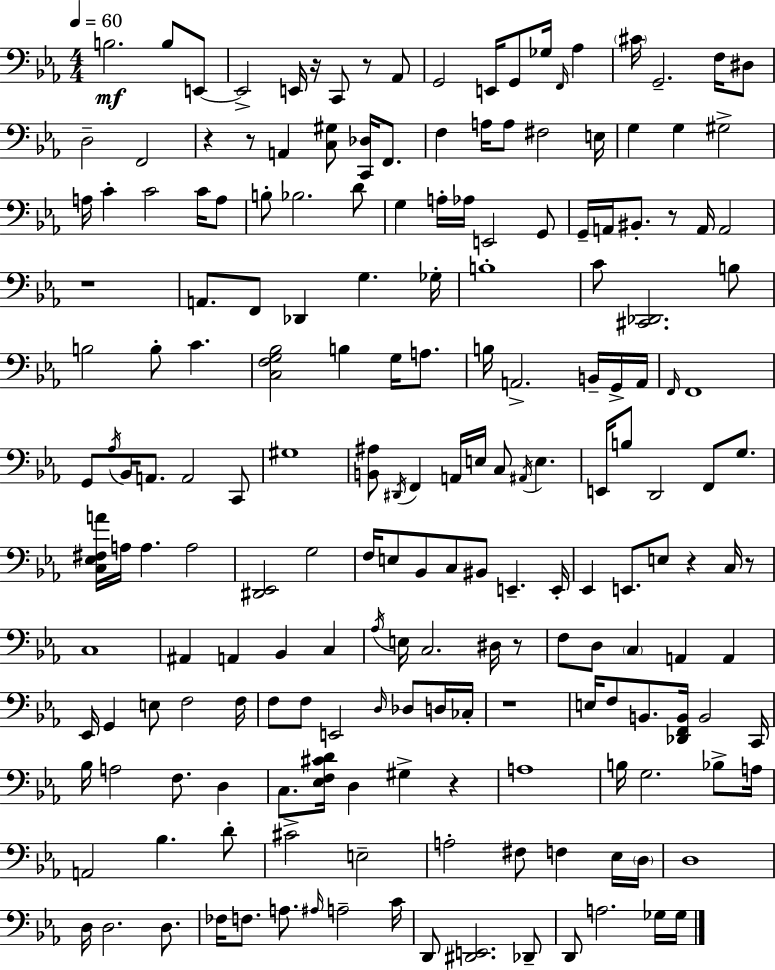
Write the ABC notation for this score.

X:1
T:
M:4/4
L:1/8
Q:1/4=60
K:Cm clef=bass
!mf!=B,6 =B, =E,,- | !accent!=E,,4 =E,,/2 z/2 C,, z A,, | G,,4 =E,,/2 G,, _G,/2 {F,,/2} A,2 | ^C/2 !tenuto!G,,6 F,/2 ^D, |
!tenuto!D,4 F,,4 | z2 z =A,,2 [C,^G,] [C,,_D,]/2 F,,3/2 | F,2 =A,/2 =A, ^F,4 =E,/2 | G,2 G,2 !accent!^G,4 |
=A,/2 .C2 C4 C/2 =A, | .=B, _B,6 D | G,2 .=A,/2 _A,/2 =E,,4 G,, | !tenuto!G,,/2 =A,,/2 .^B,,3/2 z =A,,/2 =A,,4 |
z8 | =A,,3/2 F,, _D,,2 G,3 ._G,/2 | .=B,8 | C [^C,,_D,,]6 =B, |
=B,4 .=B, C3 | [C,F,G,B,]4 =B,2 G,/2 =A,3/2 | =B,/2 !accent!=A,,6 !tenuto!=B,,/2 !accent!G,,/2 =A,,/2 | {F,,/2} F,,8 |
G,, {/A,/2} B,,/2 =A,,3/2 =A,,4 C,, | ^G,8 | [=B,,^A,] {/^D,,/2} F,,2 =A,,/2 =E,/2 C, {/^A,,/2} =E,3 | =E,,/2 =B, D,,4 F,, G,3/2 |
[C,E,^F,=A]/2 =A,/2 =A,3 =A,4 | [^D,,E,,]4 G,4 | F,/2 =E, B,, C, ^B,, !tenuto!=E,,3 .=E,,/2 | E,,2 =E,,3/2 =E, z2 C,/2 z |
C,8 | ^A,,2 =A,,2 B,,2 C,2 | {/A,/2} =E,/2 C,6 ^D,/2 z | F, D, C,2 =A,,2 =A,,2 |
E,,/2 G,,2 =E, F,4 F,/2 | F, F, =E,,4 {D,/2} _D, =D,/2 ._C,/2 | z8 | =E,/2 F, =B,,3/2 [_D,,F,,=B,,]/2 =B,,4 C,,/2 |
B,/2 =A,4 F,3/2 D,2 | C,3/2 [E,F,^CD]/2 D,2 !accent!^G,2 z2 | =A,8 | =B,/2 G,6 !accent!_B, =A,/2 |
=A,,4 B,3 .D | !accent!^C4 !tenuto!=E,4 | .=A,4 ^F, =F,2 E,/2 D,/2 | D,8 |
D,/2 D,6 D,3/2 | _F,/2 =F,3/2 =A,3/2 {^A,/2} !tenuto!=A,4 C/2 | D,, [^D,,=E,,]6 !tenuto!_D,, | D,, =A,6 _G,/2 _G,/2 |]